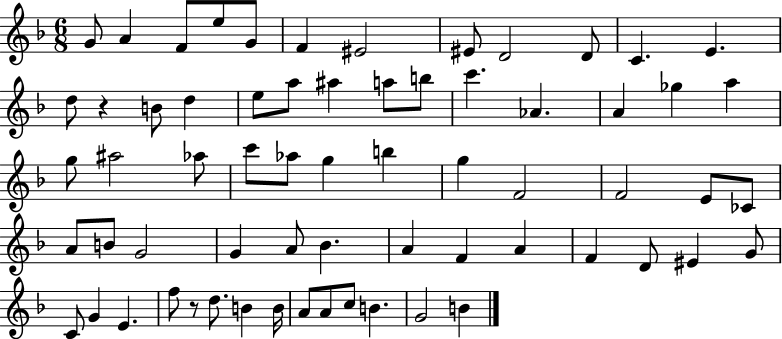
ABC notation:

X:1
T:
M:6/8
L:1/8
K:F
G A2 F e G | F2 ^E4 | ^E D4 D | C3 E3 |
d z2 =B d2 | e a ^a2 =a =b | c'3 _A3 | A2 _g2 a2 |
g ^a4 _a | c' _a g2 =b2 | g2 F4 | F4 E _C |
A =B G4 | G2 A B3 | A2 F2 A2 | F2 D ^E2 G |
C G2 E3 | f z d3/2 =B2 =B/2 | A A c =B3 | G4 =B2 |]